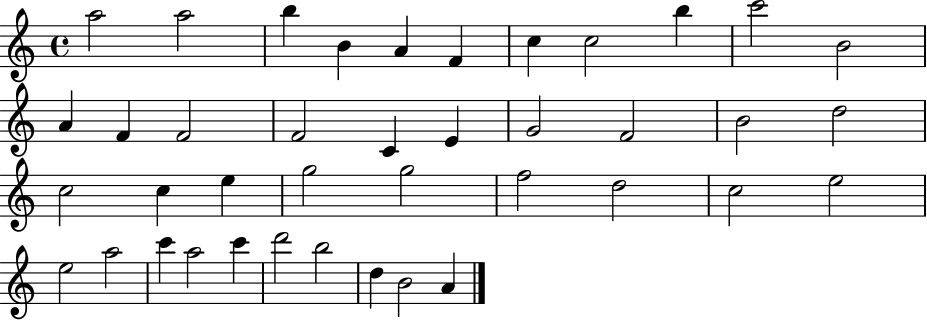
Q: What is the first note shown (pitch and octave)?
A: A5